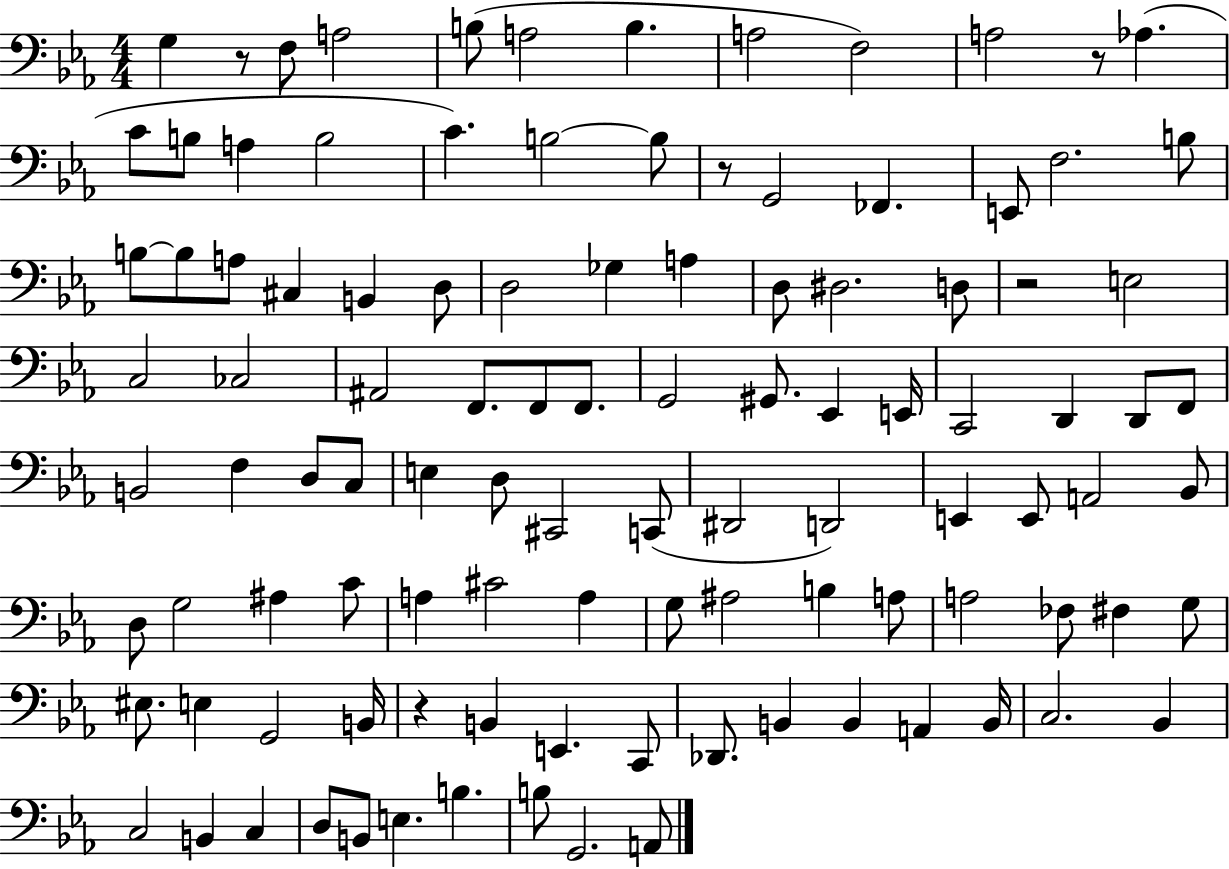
G3/q R/e F3/e A3/h B3/e A3/h B3/q. A3/h F3/h A3/h R/e Ab3/q. C4/e B3/e A3/q B3/h C4/q. B3/h B3/e R/e G2/h Fb2/q. E2/e F3/h. B3/e B3/e B3/e A3/e C#3/q B2/q D3/e D3/h Gb3/q A3/q D3/e D#3/h. D3/e R/h E3/h C3/h Cb3/h A#2/h F2/e. F2/e F2/e. G2/h G#2/e. Eb2/q E2/s C2/h D2/q D2/e F2/e B2/h F3/q D3/e C3/e E3/q D3/e C#2/h C2/e D#2/h D2/h E2/q E2/e A2/h Bb2/e D3/e G3/h A#3/q C4/e A3/q C#4/h A3/q G3/e A#3/h B3/q A3/e A3/h Fb3/e F#3/q G3/e E#3/e. E3/q G2/h B2/s R/q B2/q E2/q. C2/e Db2/e. B2/q B2/q A2/q B2/s C3/h. Bb2/q C3/h B2/q C3/q D3/e B2/e E3/q. B3/q. B3/e G2/h. A2/e